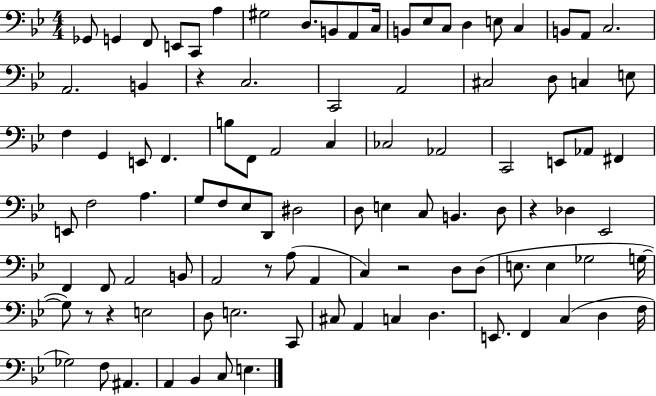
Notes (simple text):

Gb2/e G2/q F2/e E2/e C2/e A3/q G#3/h D3/e. B2/e A2/e C3/s B2/e Eb3/e C3/e D3/q E3/e C3/q B2/e A2/e C3/h. A2/h. B2/q R/q C3/h. C2/h A2/h C#3/h D3/e C3/q E3/e F3/q G2/q E2/e F2/q. B3/e F2/e A2/h C3/q Cb3/h Ab2/h C2/h E2/e Ab2/e F#2/q E2/e F3/h A3/q. G3/e F3/e Eb3/e D2/e D#3/h D3/e E3/q C3/e B2/q. D3/e R/q Db3/q Eb2/h F2/q F2/e A2/h B2/e A2/h R/e A3/e A2/q C3/q R/h D3/e D3/e E3/e. E3/q Gb3/h G3/s G3/e R/e R/q E3/h D3/e E3/h. C2/e C#3/e A2/q C3/q D3/q. E2/e. F2/q C3/q D3/q F3/s Gb3/h F3/e A#2/q. A2/q Bb2/q C3/e E3/q.